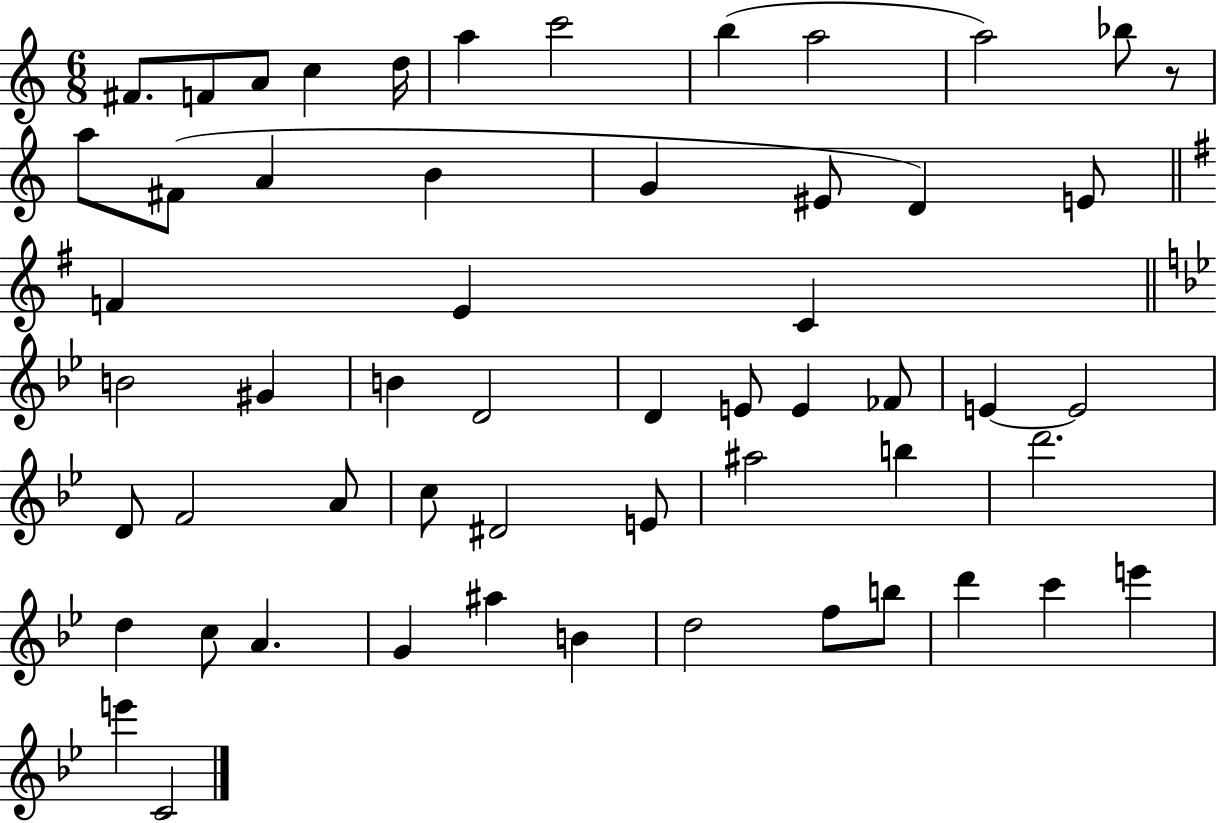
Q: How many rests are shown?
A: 1